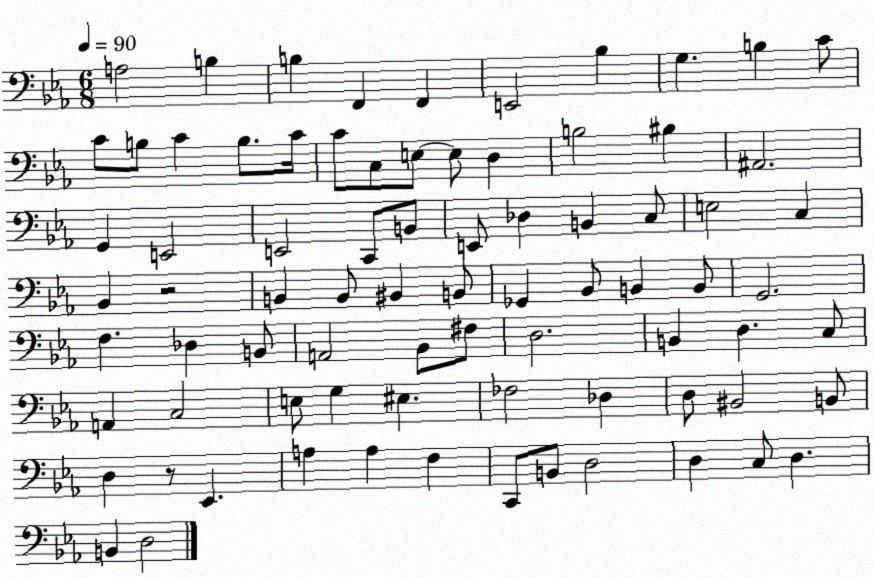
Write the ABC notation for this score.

X:1
T:
M:6/8
L:1/8
Q:1/4=90
K:Eb clef=bass
=A,4 =B,2 | =B,2 F,,2 F,,2 | =E,,4 B,2 | G,3 =B,2 C |
C =B, C2 =B,3/2 C/2 | C C, =E,- =E, D,2 | =B,4 ^B,2 | ^A,,6 |
G,,2 =E,,4 | =E,,4 C,, =B,, | =E,, _D,2 =B,,2 C, | =E,4 C,2 |
B,,2 z4 | =B,,2 =B,, ^B,,2 =B,, | _G,,2 B,, =B,,2 =B,, | G,,6 |
F,3 _D,2 =B,, | =A,,4 B,, ^F, | D,6 | =B,,2 D,3 C, |
=A,,2 C,4 | =E, G,2 ^E,3 | _F,4 _D,2 | D, ^B,,4 =B,, |
D,2 z E,,3 | =A,2 =A,2 F,2 | C,, =B,, D,4 | D,2 C, D,3 |
=B,,2 D,4 |]